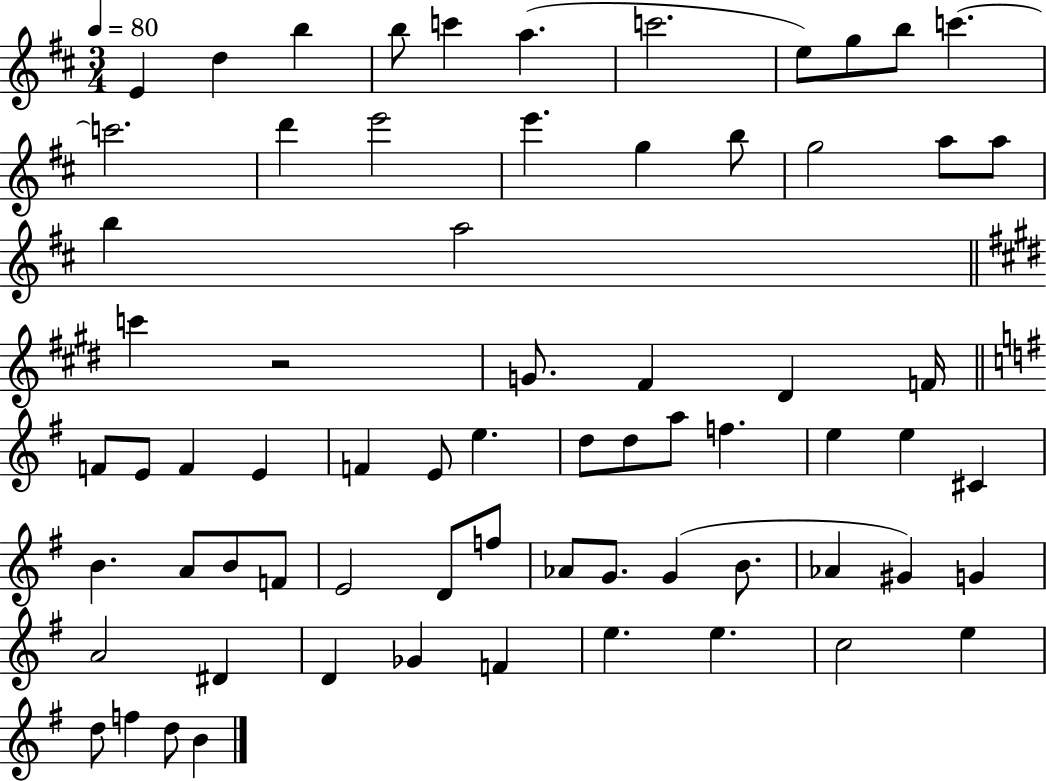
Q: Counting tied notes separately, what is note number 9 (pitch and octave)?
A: G5